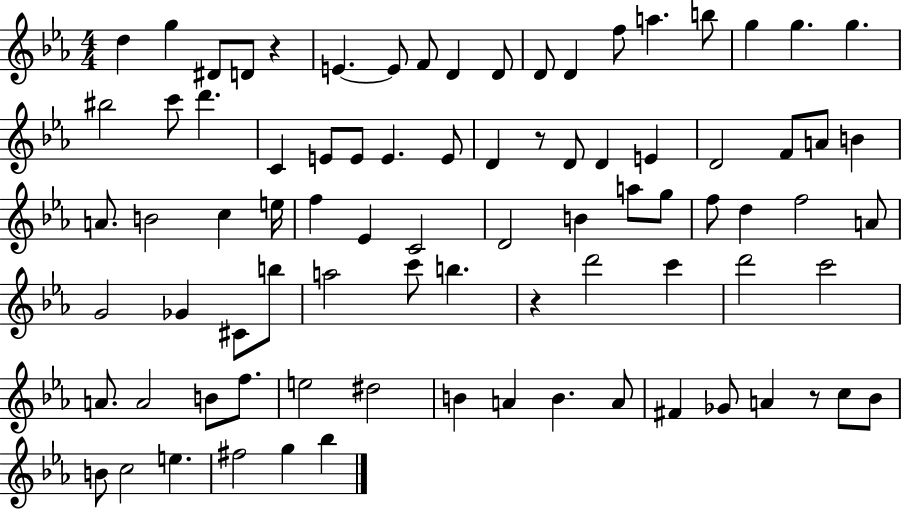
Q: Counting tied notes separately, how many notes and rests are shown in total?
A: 84